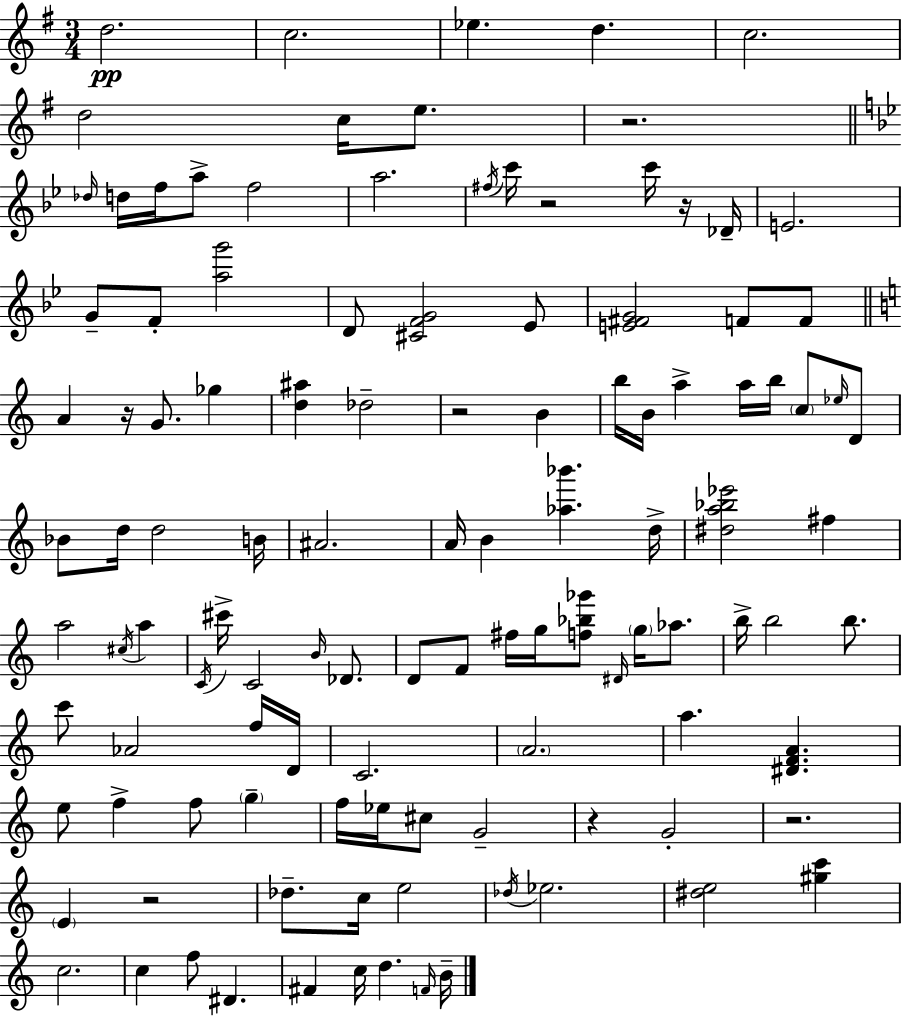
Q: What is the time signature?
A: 3/4